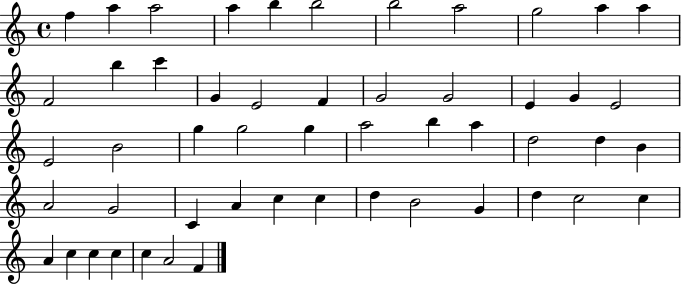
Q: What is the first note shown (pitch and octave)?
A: F5